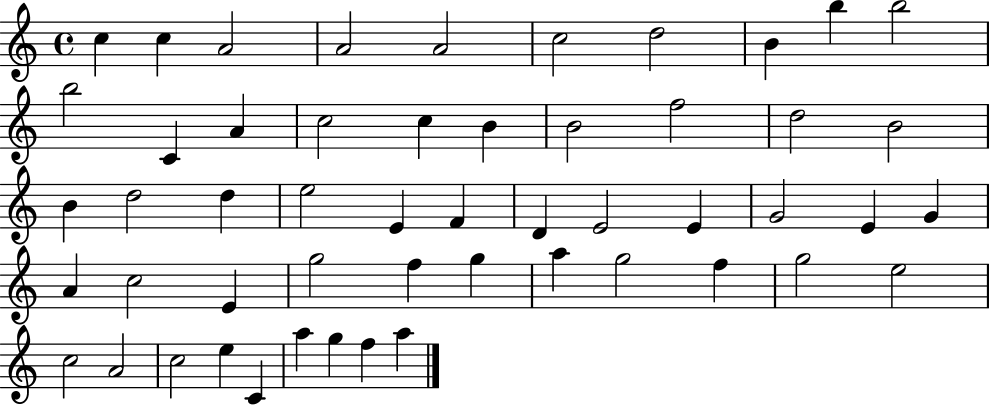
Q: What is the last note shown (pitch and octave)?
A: A5